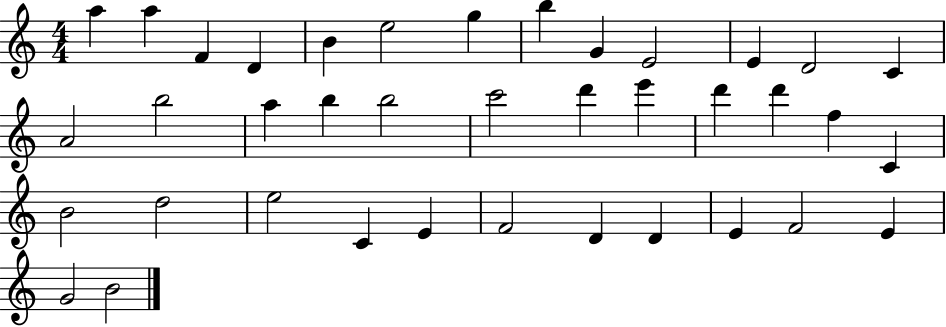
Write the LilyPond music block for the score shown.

{
  \clef treble
  \numericTimeSignature
  \time 4/4
  \key c \major
  a''4 a''4 f'4 d'4 | b'4 e''2 g''4 | b''4 g'4 e'2 | e'4 d'2 c'4 | \break a'2 b''2 | a''4 b''4 b''2 | c'''2 d'''4 e'''4 | d'''4 d'''4 f''4 c'4 | \break b'2 d''2 | e''2 c'4 e'4 | f'2 d'4 d'4 | e'4 f'2 e'4 | \break g'2 b'2 | \bar "|."
}